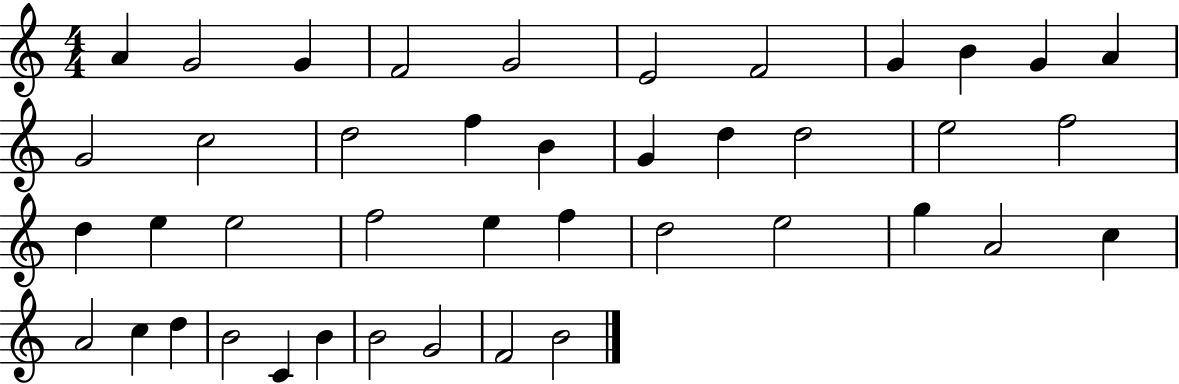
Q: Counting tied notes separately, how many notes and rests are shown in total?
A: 42